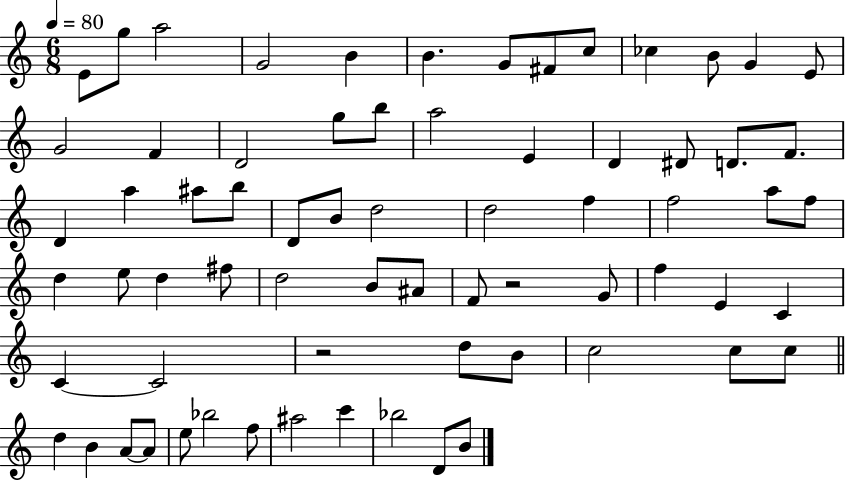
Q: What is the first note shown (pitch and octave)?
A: E4